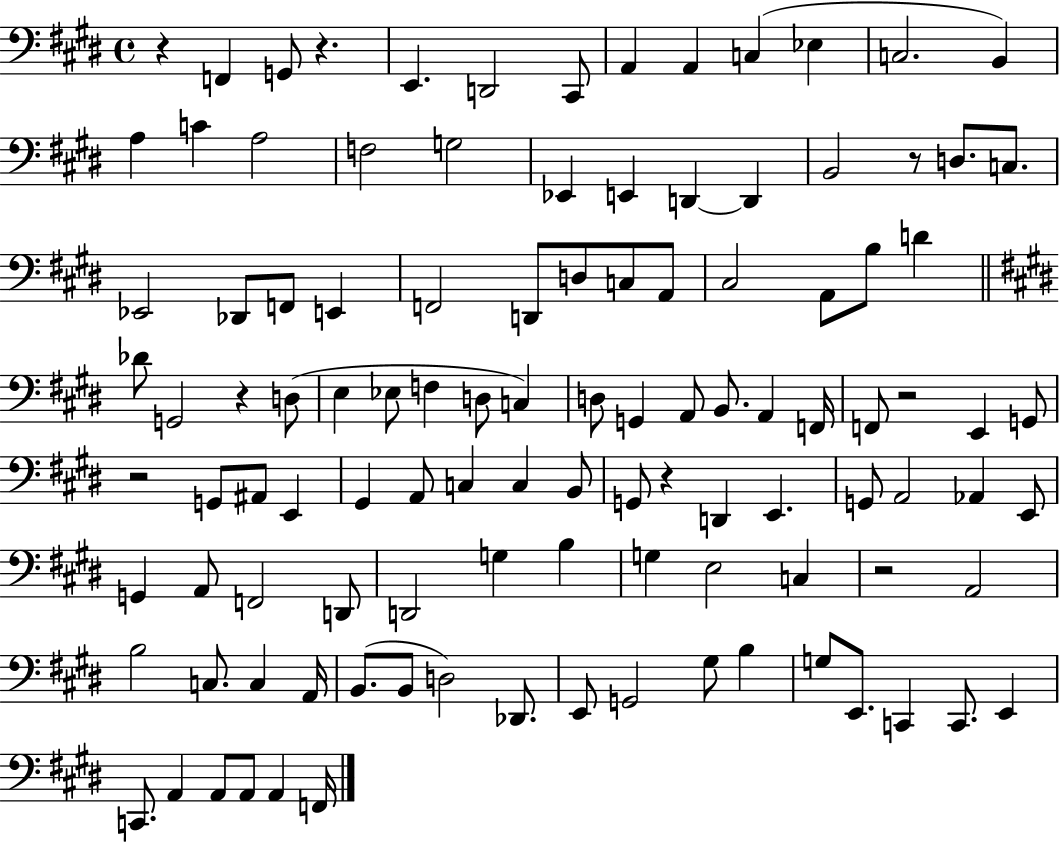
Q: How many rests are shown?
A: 8